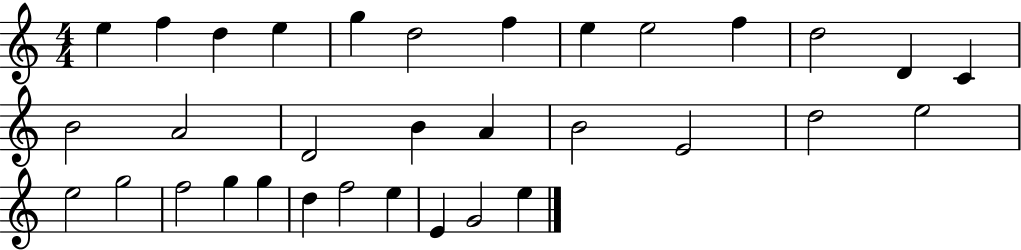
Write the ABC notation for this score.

X:1
T:
M:4/4
L:1/8
K:C
e2 f2 d2 e2 | g2 d4 f2 | e2 e4 f2 | d4 D2 C2 |
B4 A4 | D4 B2 A2 | B4 E4 | d4 e4 |
e4 g4 | f4 g2 g2 | d2 f4 e2 | E2 G4 e2 |]